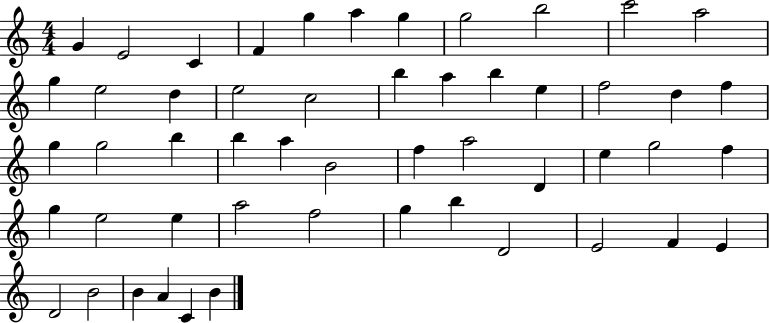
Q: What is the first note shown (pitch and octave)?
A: G4